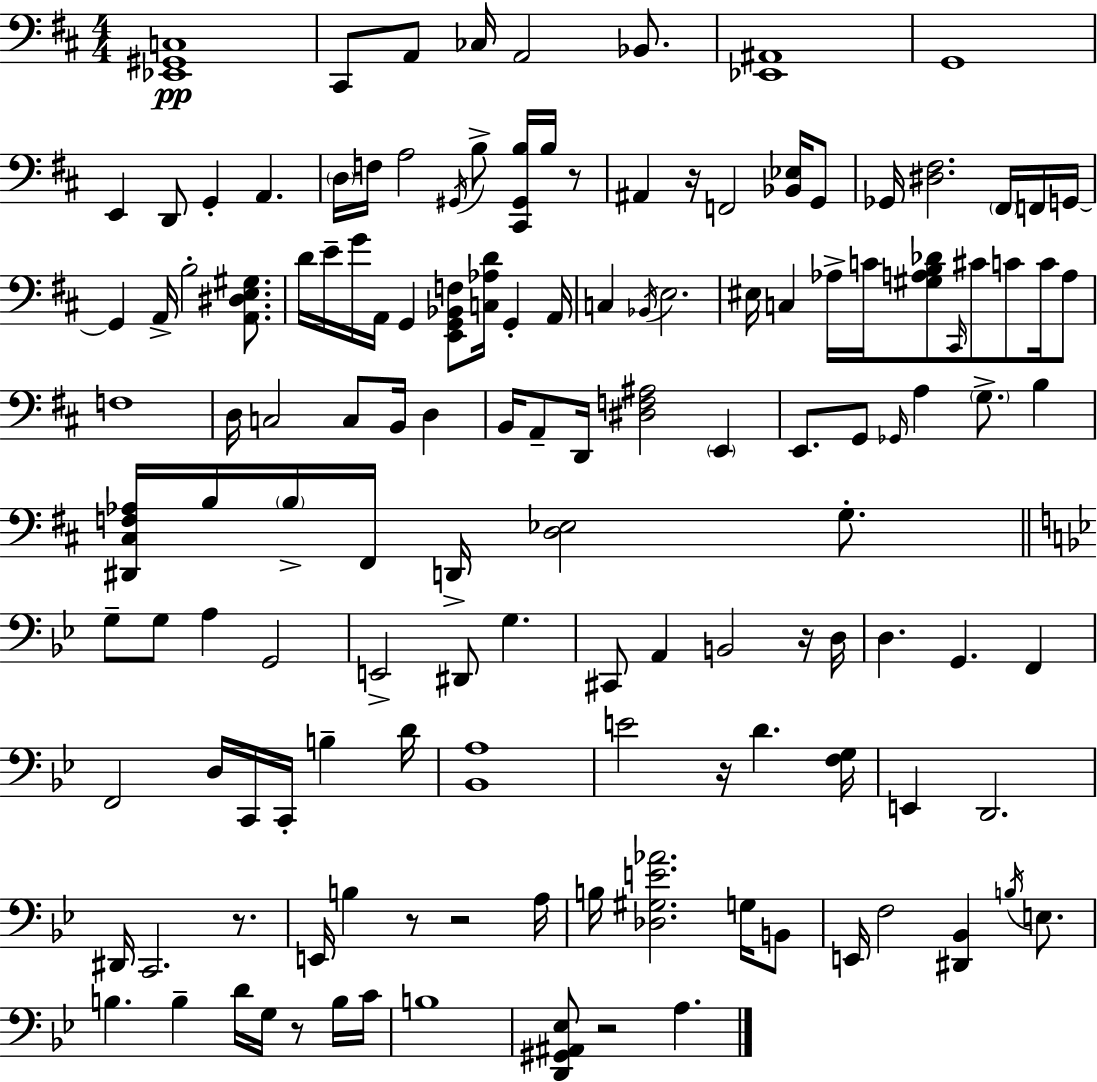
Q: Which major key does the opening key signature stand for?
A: D major